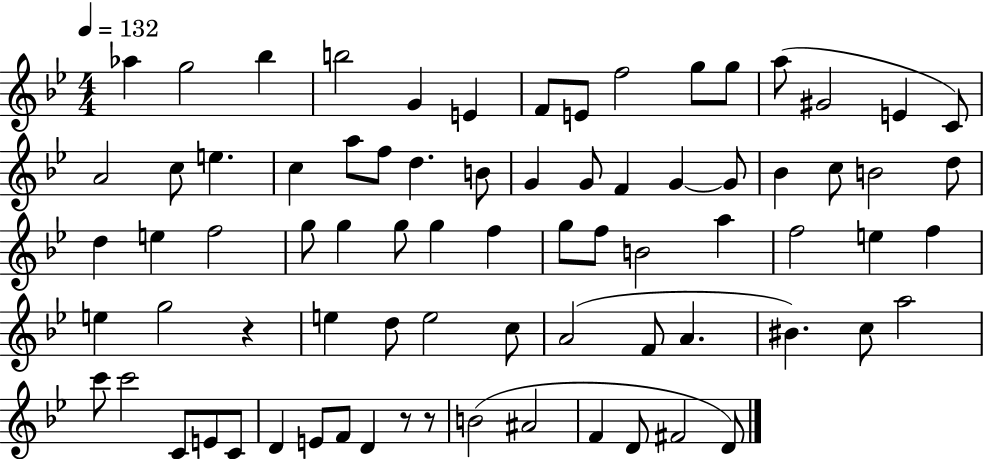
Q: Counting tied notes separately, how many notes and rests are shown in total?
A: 77